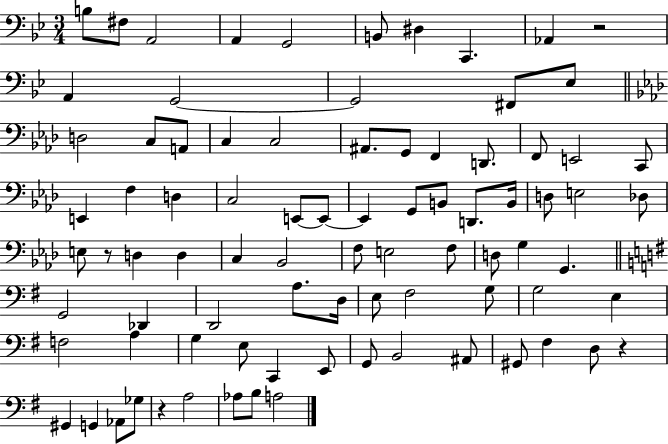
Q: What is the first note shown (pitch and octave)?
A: B3